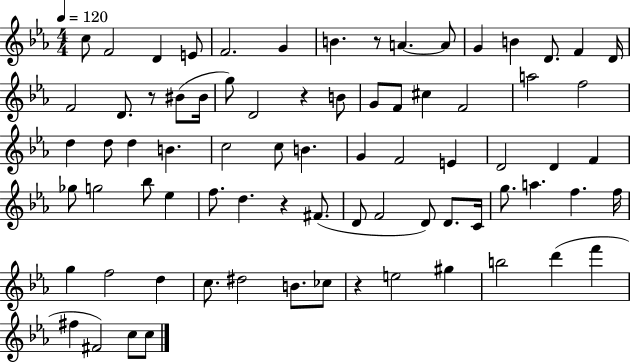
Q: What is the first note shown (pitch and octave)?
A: C5